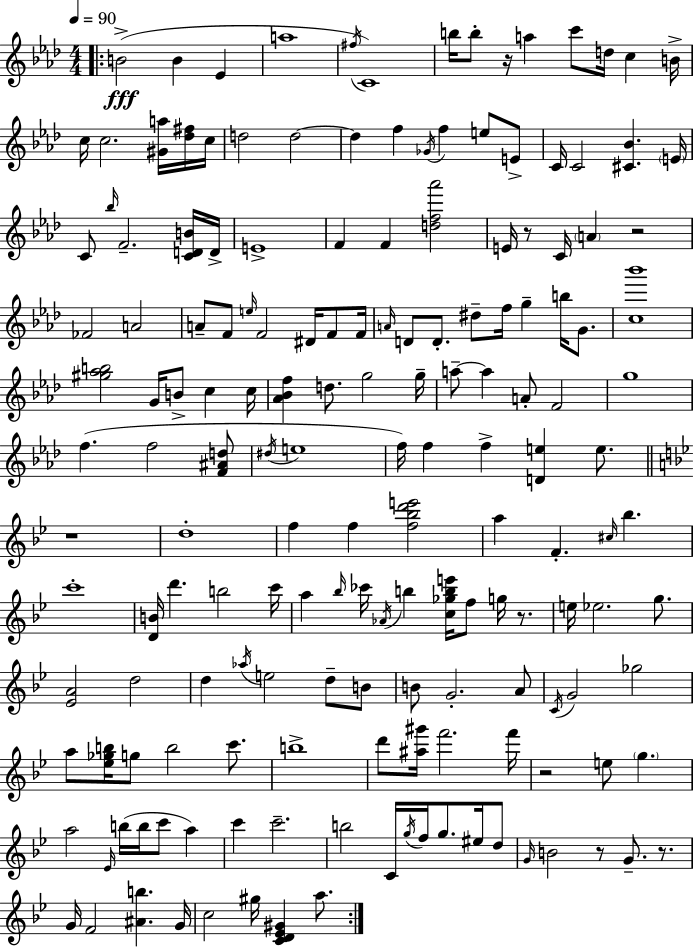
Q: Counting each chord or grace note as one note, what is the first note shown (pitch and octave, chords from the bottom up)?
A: B4